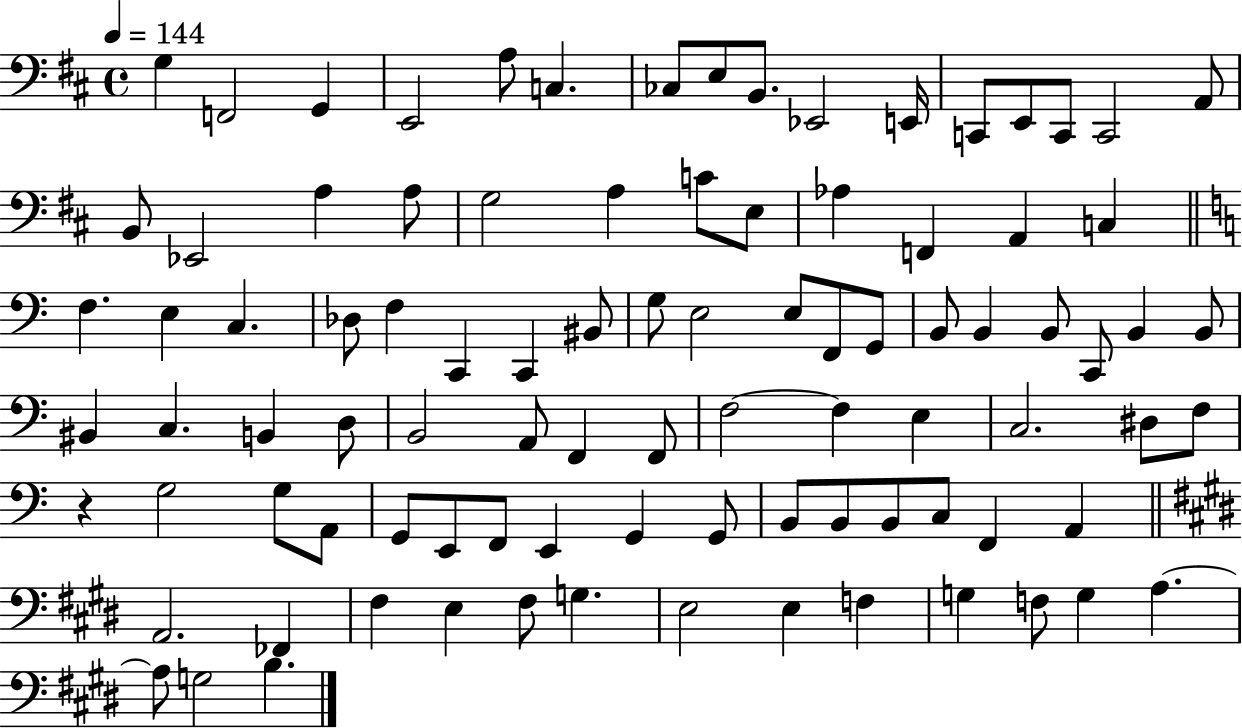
{
  \clef bass
  \time 4/4
  \defaultTimeSignature
  \key d \major
  \tempo 4 = 144
  g4 f,2 g,4 | e,2 a8 c4. | ces8 e8 b,8. ees,2 e,16 | c,8 e,8 c,8 c,2 a,8 | \break b,8 ees,2 a4 a8 | g2 a4 c'8 e8 | aes4 f,4 a,4 c4 | \bar "||" \break \key c \major f4. e4 c4. | des8 f4 c,4 c,4 bis,8 | g8 e2 e8 f,8 g,8 | b,8 b,4 b,8 c,8 b,4 b,8 | \break bis,4 c4. b,4 d8 | b,2 a,8 f,4 f,8 | f2~ f4 e4 | c2. dis8 f8 | \break r4 g2 g8 a,8 | g,8 e,8 f,8 e,4 g,4 g,8 | b,8 b,8 b,8 c8 f,4 a,4 | \bar "||" \break \key e \major a,2. fes,4 | fis4 e4 fis8 g4. | e2 e4 f4 | g4 f8 g4 a4.~ | \break a8 g2 b4. | \bar "|."
}